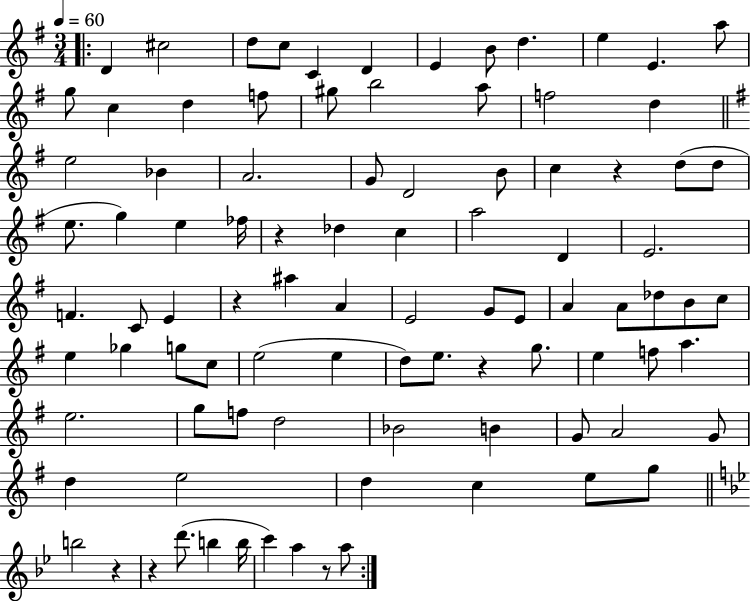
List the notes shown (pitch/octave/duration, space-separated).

D4/q C#5/h D5/e C5/e C4/q D4/q E4/q B4/e D5/q. E5/q E4/q. A5/e G5/e C5/q D5/q F5/e G#5/e B5/h A5/e F5/h D5/q E5/h Bb4/q A4/h. G4/e D4/h B4/e C5/q R/q D5/e D5/e E5/e. G5/q E5/q Fb5/s R/q Db5/q C5/q A5/h D4/q E4/h. F4/q. C4/e E4/q R/q A#5/q A4/q E4/h G4/e E4/e A4/q A4/e Db5/e B4/e C5/e E5/q Gb5/q G5/e C5/e E5/h E5/q D5/e E5/e. R/q G5/e. E5/q F5/e A5/q. E5/h. G5/e F5/e D5/h Bb4/h B4/q G4/e A4/h G4/e D5/q E5/h D5/q C5/q E5/e G5/e B5/h R/q R/q D6/e. B5/q B5/s C6/q A5/q R/e A5/e